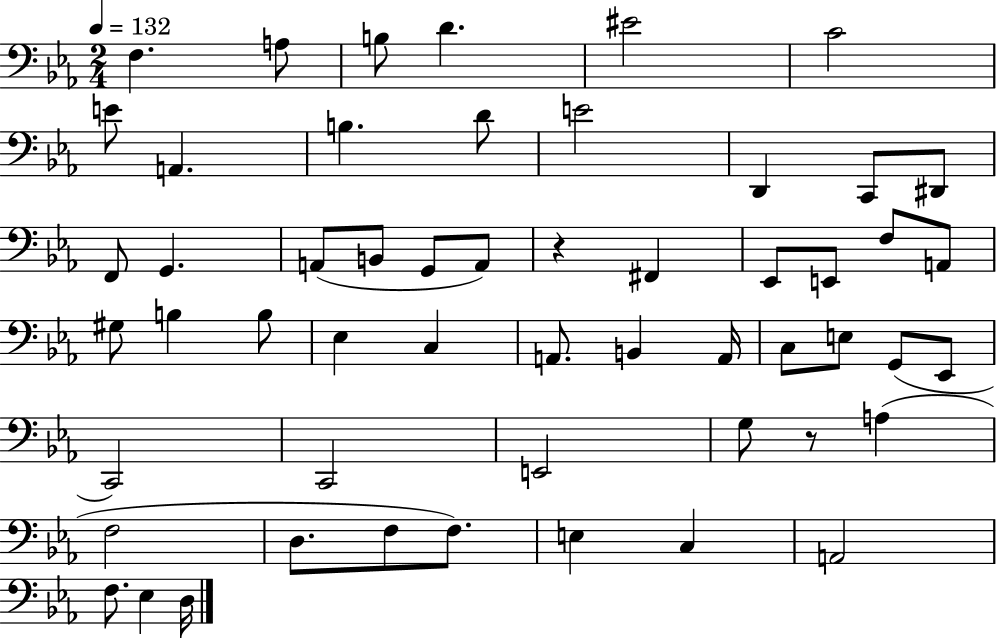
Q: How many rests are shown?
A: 2